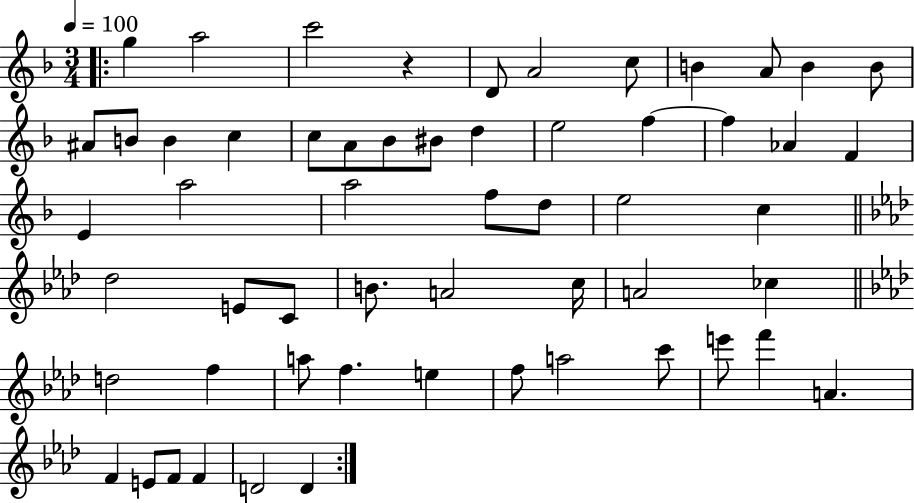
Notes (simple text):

G5/q A5/h C6/h R/q D4/e A4/h C5/e B4/q A4/e B4/q B4/e A#4/e B4/e B4/q C5/q C5/e A4/e Bb4/e B#4/e D5/q E5/h F5/q F5/q Ab4/q F4/q E4/q A5/h A5/h F5/e D5/e E5/h C5/q Db5/h E4/e C4/e B4/e. A4/h C5/s A4/h Cb5/q D5/h F5/q A5/e F5/q. E5/q F5/e A5/h C6/e E6/e F6/q A4/q. F4/q E4/e F4/e F4/q D4/h D4/q